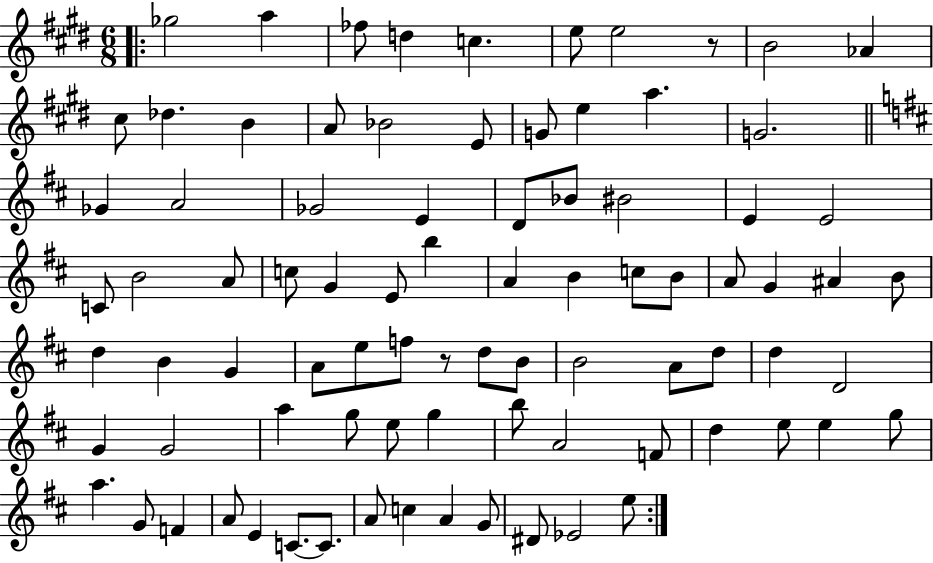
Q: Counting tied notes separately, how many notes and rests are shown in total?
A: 85